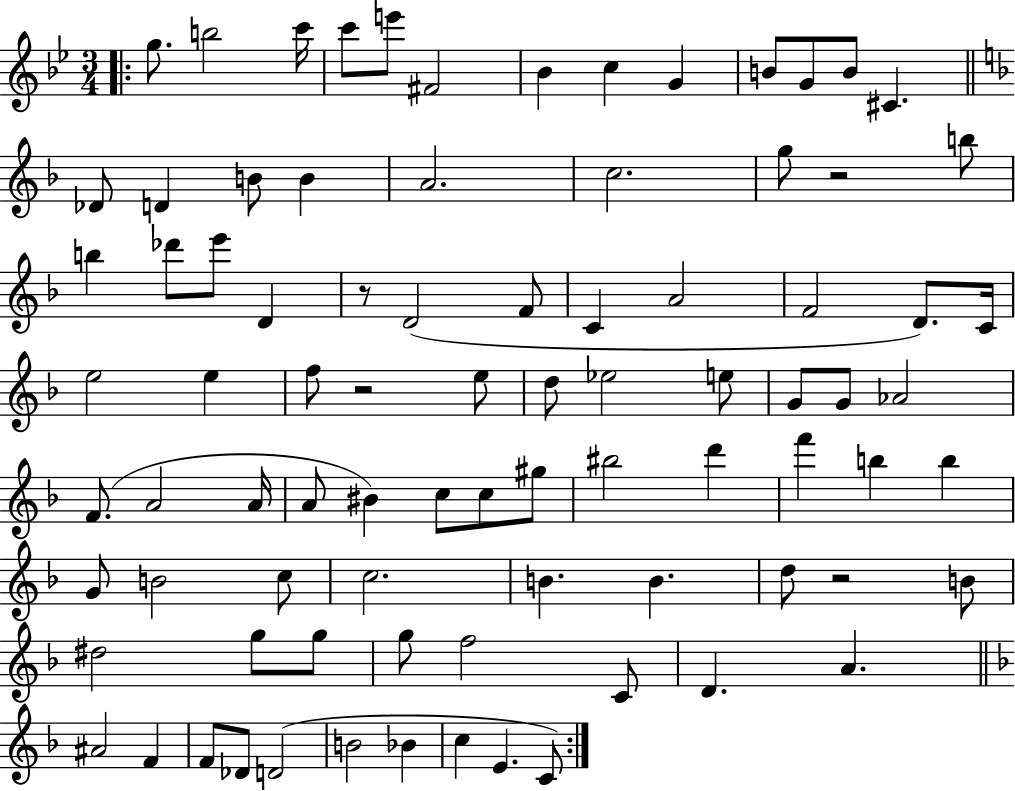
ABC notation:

X:1
T:
M:3/4
L:1/8
K:Bb
|: g3/2 =b4 c'/2 | c' =e' ^F4 | B2 c2 G2 | =B G =B ^C3 ||
K:Dm
_D =D2 =B =B2 | A6 | c6 | g z4 =b |
=b2 _d' e' =D2 | z (D4 F | C2 A4 | F4 D3/2) C/2 |
e4 e2 | f z4 e | d _e4 =e | G G _A4 |
(F3/2 A4 A/2 | A ^B2) c c ^g | ^b4 d'2 | f'2 =b2 =b2 |
G =B4 c | c6 | =B3 =B3 | d z4 =B |
^d4 g g | g f4 C | D3 A3 ||
K:Dm
^A4 F2 | F _D (=D4 | =B4 _B2 | c2 E3 C) :|